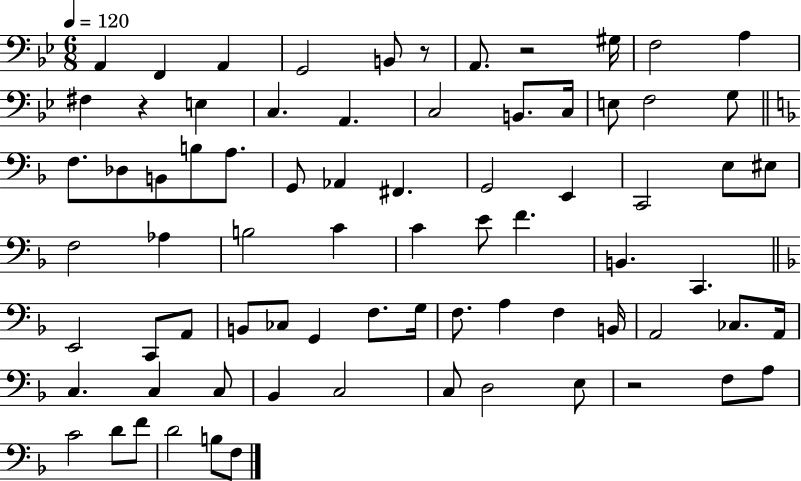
{
  \clef bass
  \numericTimeSignature
  \time 6/8
  \key bes \major
  \tempo 4 = 120
  a,4 f,4 a,4 | g,2 b,8 r8 | a,8. r2 gis16 | f2 a4 | \break fis4 r4 e4 | c4. a,4. | c2 b,8. c16 | e8 f2 g8 | \break \bar "||" \break \key f \major f8. des8 b,8 b8 a8. | g,8 aes,4 fis,4. | g,2 e,4 | c,2 e8 eis8 | \break f2 aes4 | b2 c'4 | c'4 e'8 f'4. | b,4. c,4. | \break \bar "||" \break \key f \major e,2 c,8 a,8 | b,8 ces8 g,4 f8. g16 | f8. a4 f4 b,16 | a,2 ces8. a,16 | \break c4. c4 c8 | bes,4 c2 | c8 d2 e8 | r2 f8 a8 | \break c'2 d'8 f'8 | d'2 b8 f8 | \bar "|."
}